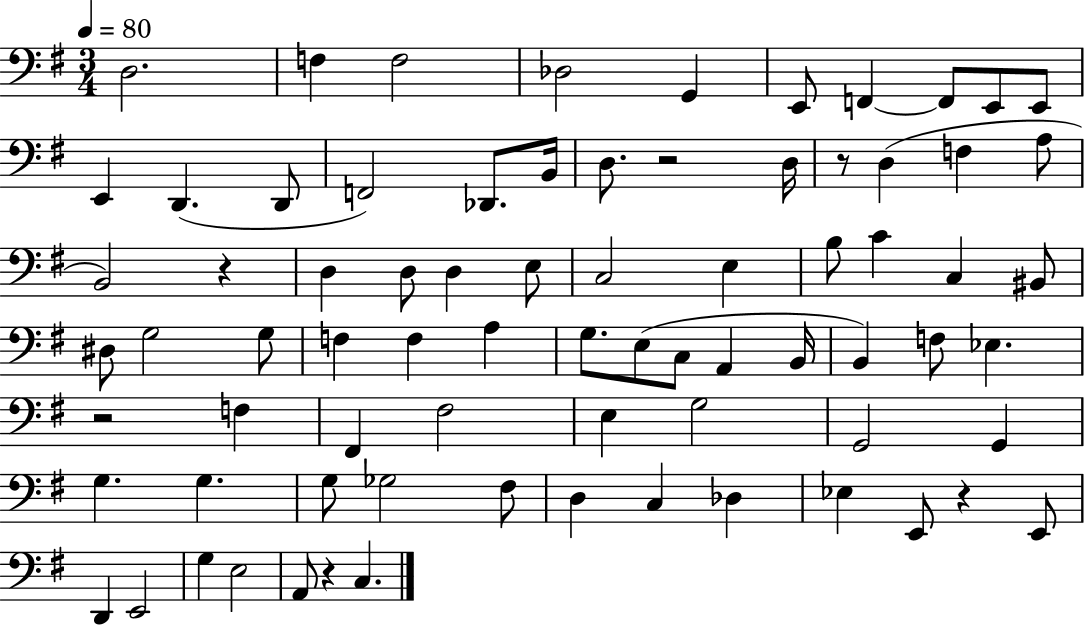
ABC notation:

X:1
T:
M:3/4
L:1/8
Q:1/4=80
K:G clef=bass
D,6 | =F,2 =F,4 | _D,4 G,,2 | E,, =F,,2- =F,, E,, E,, |
E,,2 (D,,3 D,, | =F,,4) _D,,3/2 B,,/2 | D,3/2 z4 D,/2 | z (D,2 =F,2 A, |
B,,4) z2 | D,2 D, D,2 E, | C,4 E,2 | B, C2 C,2 ^B,, |
^D, G,4 G, | =F,2 =F,2 A,2 | G,3/2 (E, C, A,,2 B,,/2 | B,,2) =F, _E,3 |
z4 =F,2 | F,,2 F,4 | E,2 G,4 | G,,4 G,,2 |
G,3 G,3 | G, _G,4 F, | D,2 C,2 _D,2 | _E,2 =E,, z2 =E,, |
D,,2 E,,4 | G,2 E,4 | A,, z2 C,3 |]